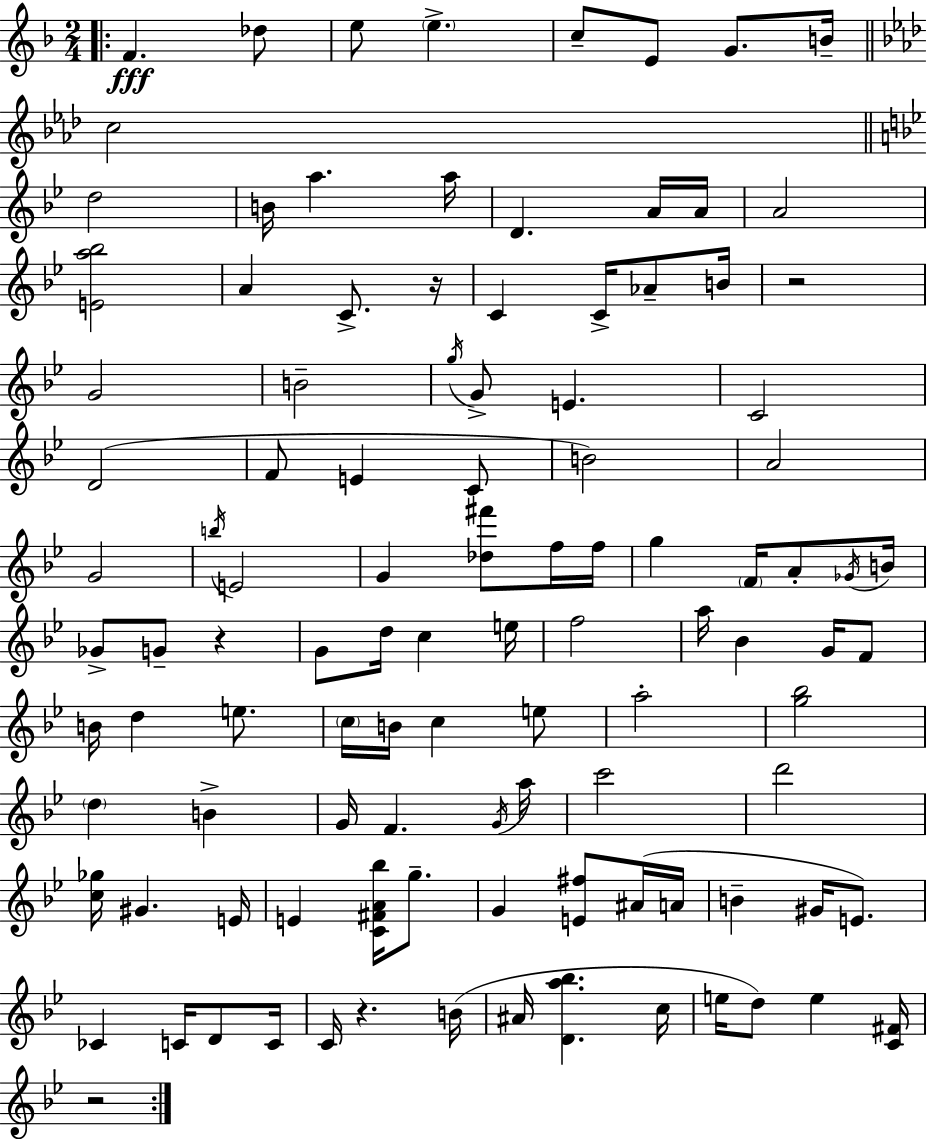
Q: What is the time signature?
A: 2/4